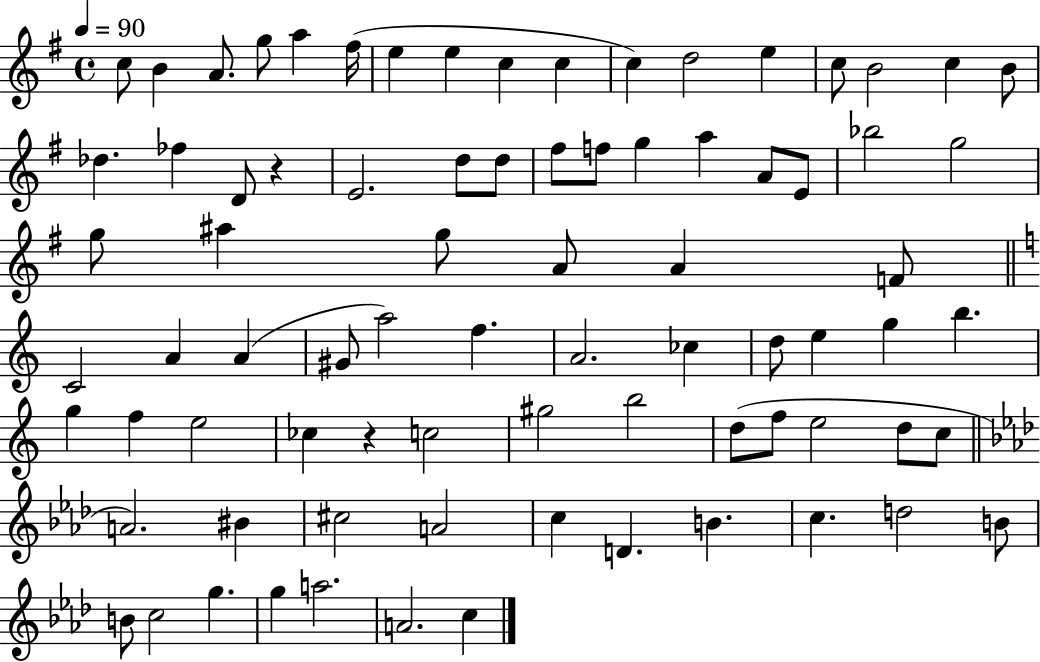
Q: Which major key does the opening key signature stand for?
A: G major